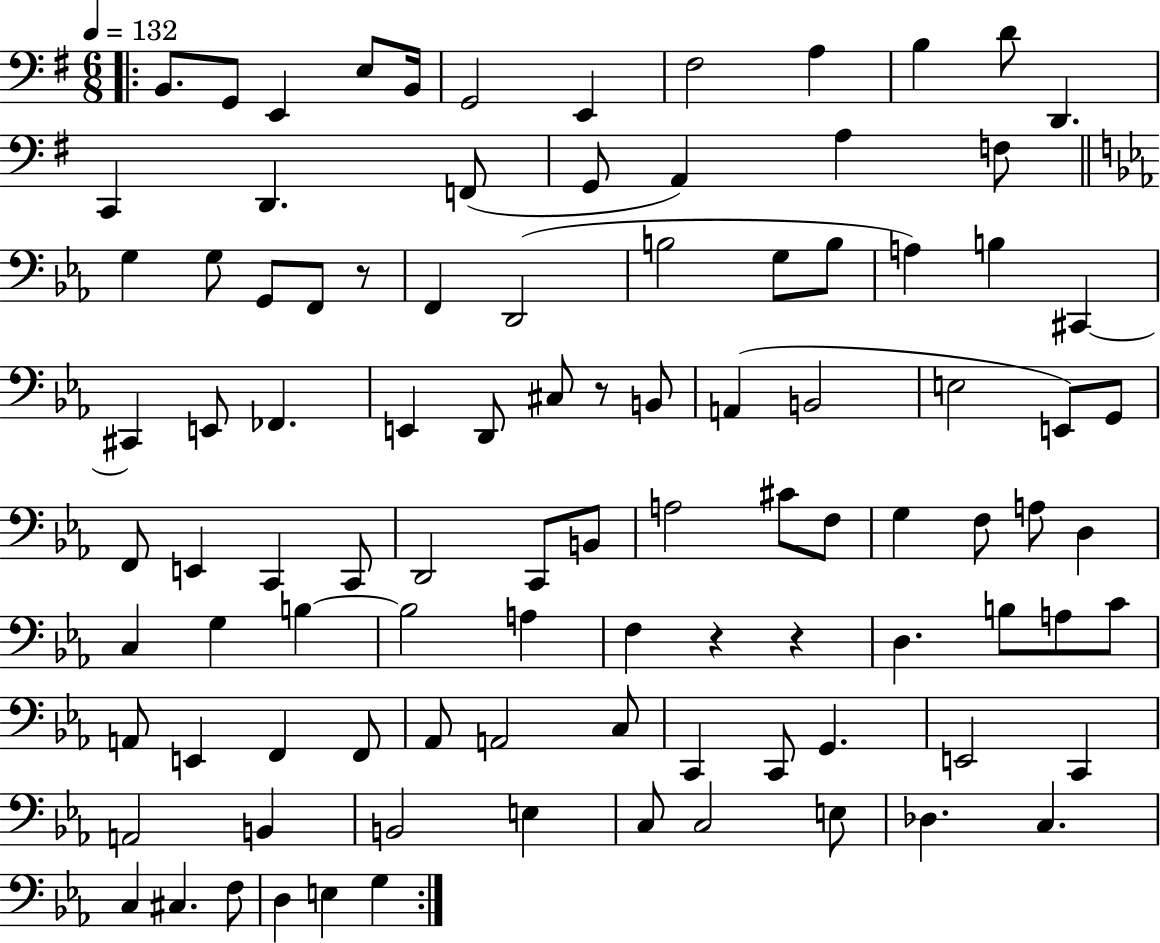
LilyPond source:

{
  \clef bass
  \numericTimeSignature
  \time 6/8
  \key g \major
  \tempo 4 = 132
  \repeat volta 2 { \bar ".|:" b,8. g,8 e,4 e8 b,16 | g,2 e,4 | fis2 a4 | b4 d'8 d,4. | \break c,4 d,4. f,8( | g,8 a,4) a4 f8 | \bar "||" \break \key c \minor g4 g8 g,8 f,8 r8 | f,4 d,2( | b2 g8 b8 | a4) b4 cis,4~ | \break cis,4 e,8 fes,4. | e,4 d,8 cis8 r8 b,8 | a,4( b,2 | e2 e,8) g,8 | \break f,8 e,4 c,4 c,8 | d,2 c,8 b,8 | a2 cis'8 f8 | g4 f8 a8 d4 | \break c4 g4 b4~ | b2 a4 | f4 r4 r4 | d4. b8 a8 c'8 | \break a,8 e,4 f,4 f,8 | aes,8 a,2 c8 | c,4 c,8 g,4. | e,2 c,4 | \break a,2 b,4 | b,2 e4 | c8 c2 e8 | des4. c4. | \break c4 cis4. f8 | d4 e4 g4 | }
}